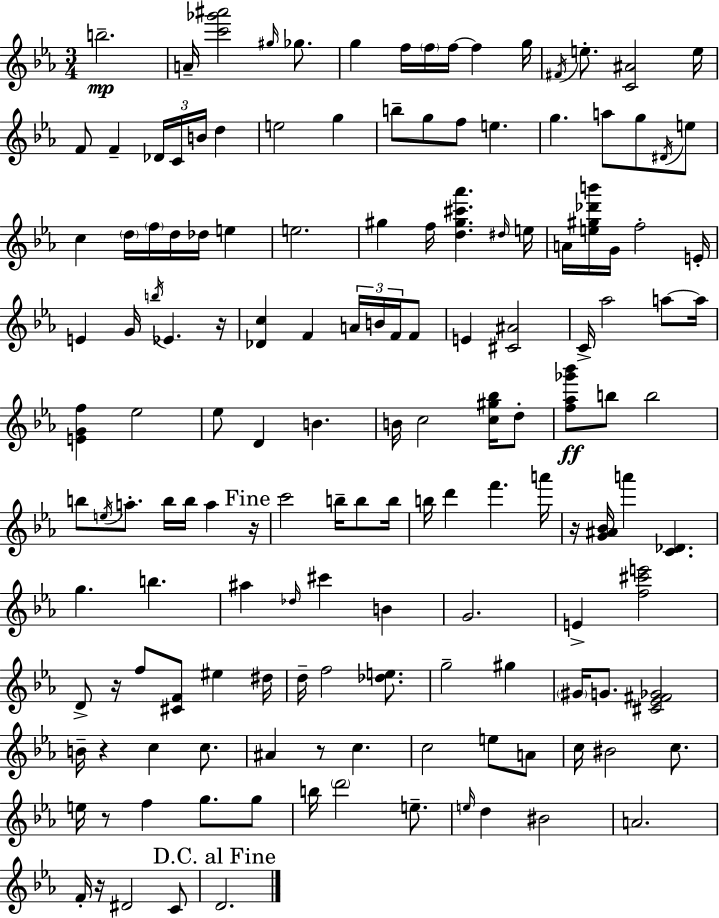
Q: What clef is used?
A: treble